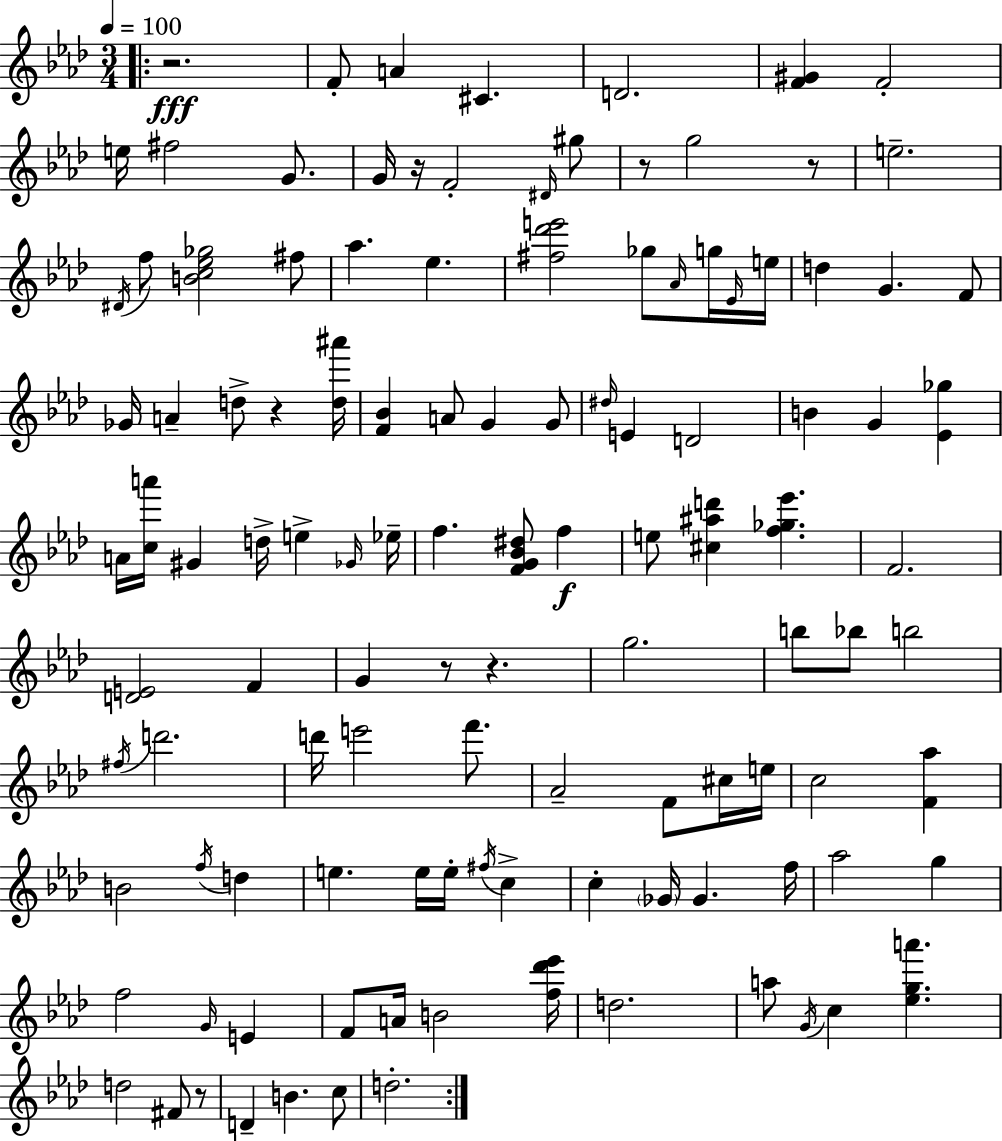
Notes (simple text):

R/h. F4/e A4/q C#4/q. D4/h. [F4,G#4]/q F4/h E5/s F#5/h G4/e. G4/s R/s F4/h {D#4/s} G#5/e R/e G5/h R/e E5/h. {D#4/s} F5/e [B4,C5,Eb5,Gb5]/h F#5/e Ab5/q. Eb5/q. [F#5,Db6,E6]/h Gb5/e {Ab4/s} G5/s {Eb4/s} E5/s D5/q G4/q. F4/e Gb4/s A4/q D5/e R/q [D5,A#6]/s [F4,Bb4]/q A4/e G4/q G4/e {D#5/s} E4/q D4/h B4/q G4/q [Eb4,Gb5]/q A4/s [C5,A6]/s G#4/q D5/s E5/q {Gb4/s} Eb5/s F5/q. [F4,G4,Bb4,D#5]/e F5/q E5/e [C#5,A#5,D6]/q [F5,Gb5,Eb6]/q. F4/h. [D4,E4]/h F4/q G4/q R/e R/q. G5/h. B5/e Bb5/e B5/h {F#5/s} D6/h. D6/s E6/h F6/e. Ab4/h F4/e C#5/s E5/s C5/h [F4,Ab5]/q B4/h {F5/s} D5/q E5/q. E5/s E5/s {F#5/s} C5/q C5/q Gb4/s Gb4/q. F5/s Ab5/h G5/q F5/h {G4/s} E4/q F4/e A4/s B4/h [F5,Db6,Eb6]/s D5/h. A5/e {G4/s} C5/q [Eb5,G5,A6]/q. D5/h F#4/e R/e D4/q B4/q. C5/e D5/h.